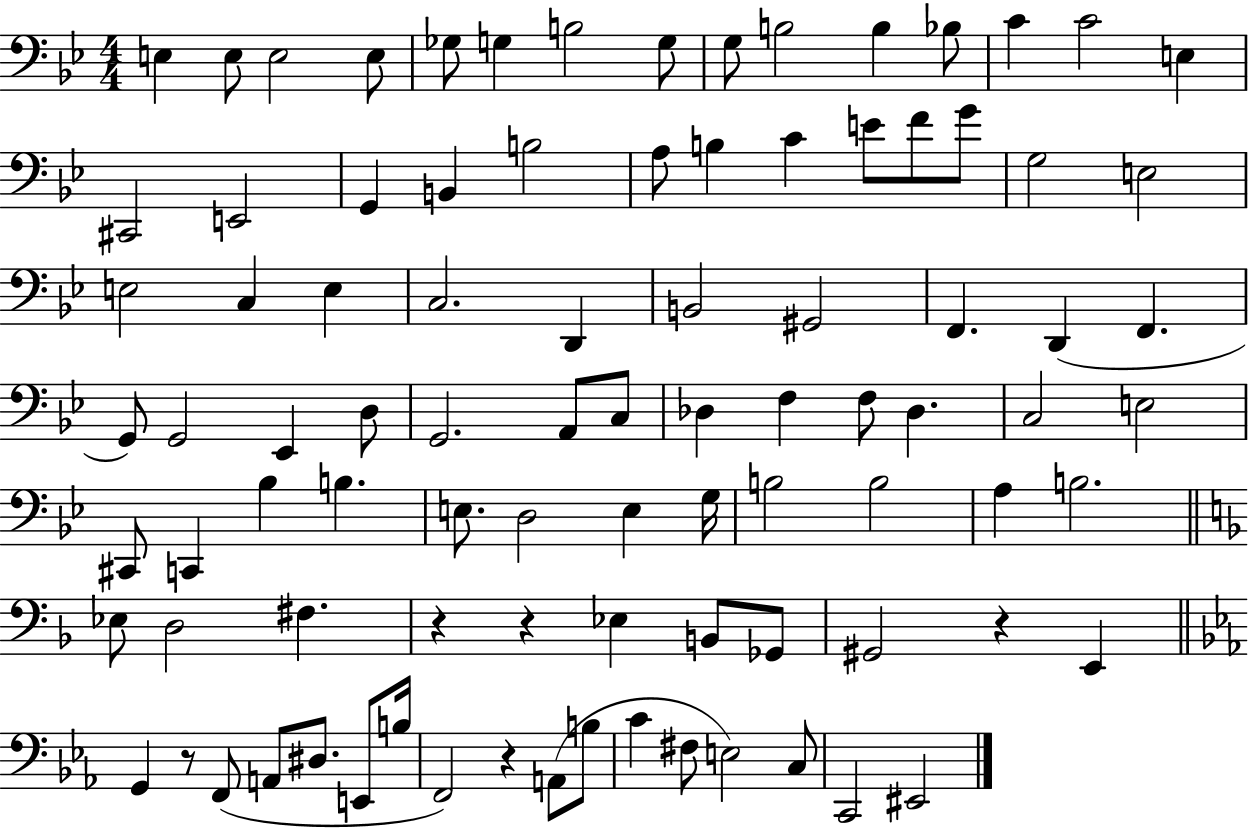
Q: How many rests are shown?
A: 5